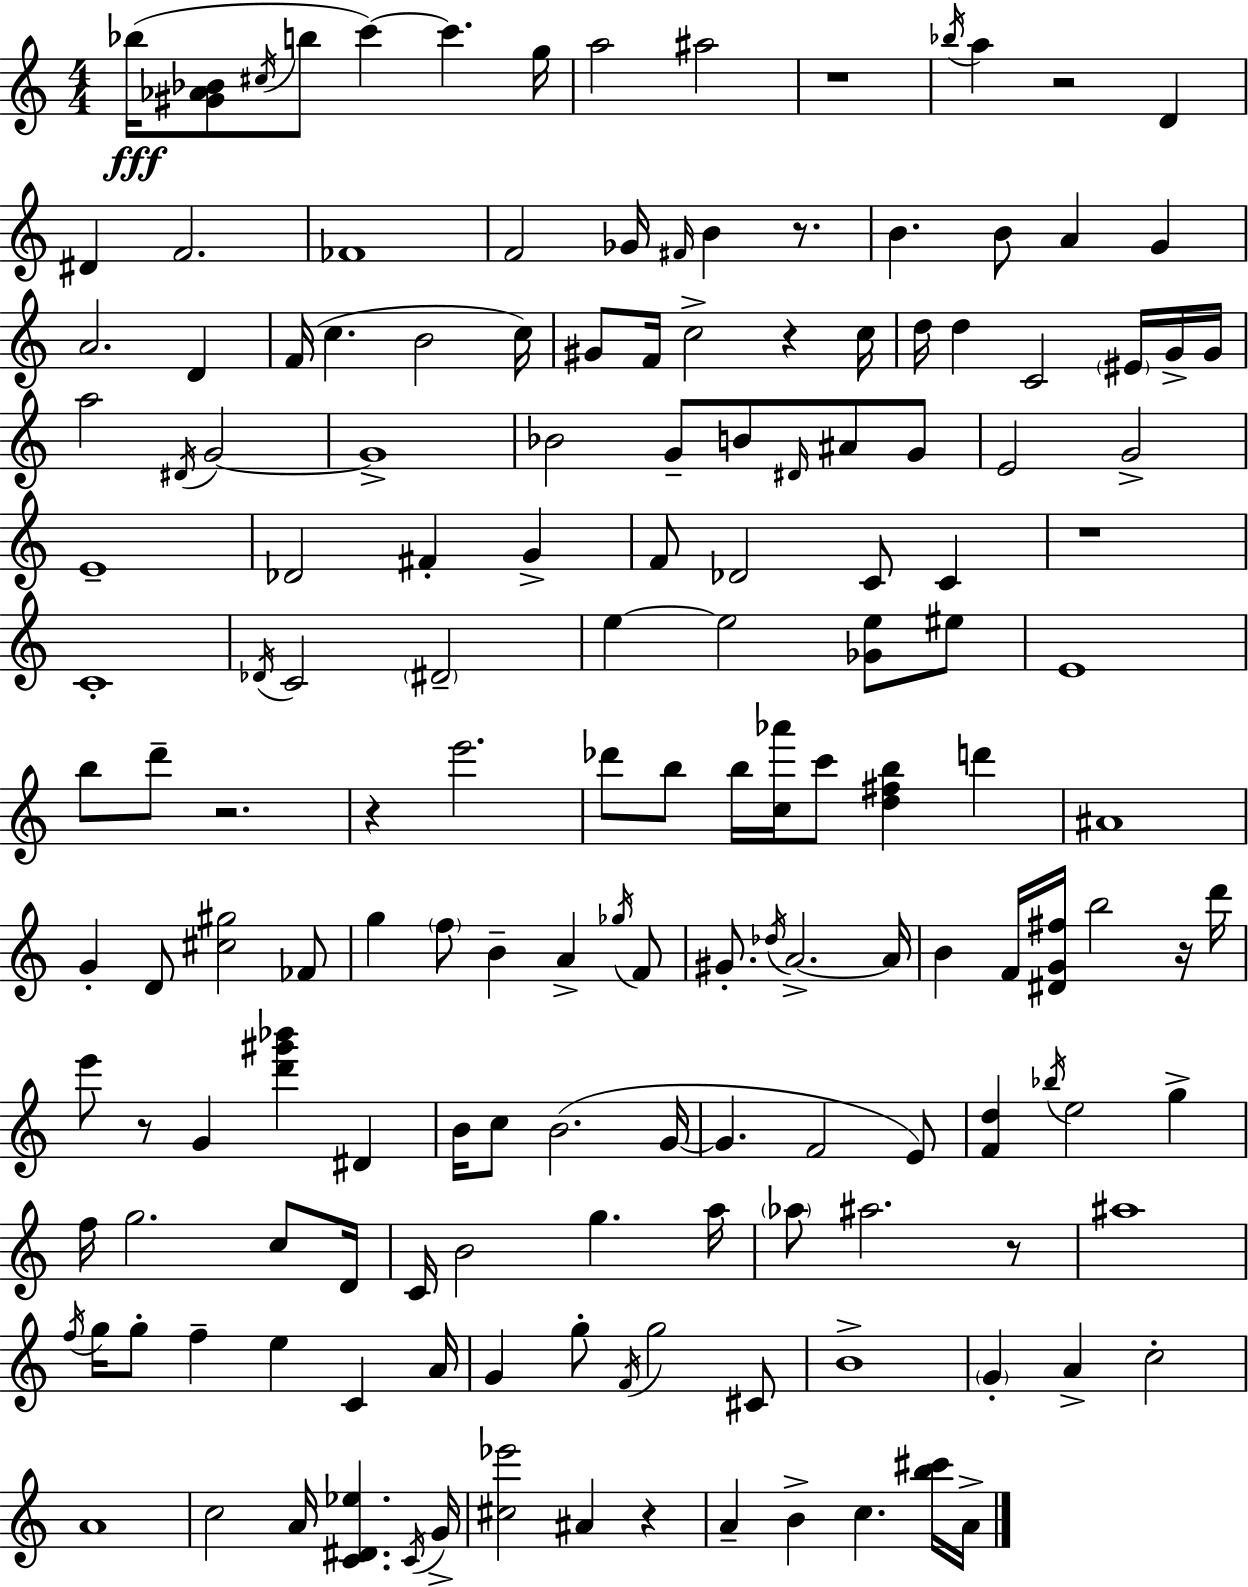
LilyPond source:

{
  \clef treble
  \numericTimeSignature
  \time 4/4
  \key c \major
  bes''16(\fff <gis' aes' bes'>8 \acciaccatura { cis''16 } b''8 c'''4~) c'''4. g''16 | a''2 ais''2 | r1 | \acciaccatura { bes''16 } a''4 r2 d'4 | \break dis'4 f'2. | fes'1 | f'2 ges'16 \grace { fis'16 } b'4 r8. | b'4. b'8 a'4 g'4 | \break a'2. d'4 | f'16( c''4. b'2 c''16) | gis'8 f'16 c''2-> r4 c''16 | d''16 d''4 c'2 \parenthesize eis'16 g'16-> g'16 | \break a''2 \acciaccatura { dis'16 } g'2~ | g'1-> | bes'2 g'8-- b'8 \grace { dis'16 } ais'8 g'8 | e'2 g'2-> | \break e'1-- | des'2 fis'4-. g'4-> | f'8 des'2 c'8 c'4 | r1 | \break c'1-. | \acciaccatura { des'16 } c'2 \parenthesize dis'2-- | e''4~ e''2 <ges' e''>8 eis''8 | e'1 | \break b''8 d'''8-- r2. | r4 e'''2. | des'''8 b''8 b''16 <c'' aes'''>16 c'''8 <d'' fis'' b''>4 d'''4 | ais'1 | \break g'4-. d'8 <cis'' gis''>2 fes'8 | g''4 \parenthesize f''8 b'4-- a'4-> \acciaccatura { ges''16 } f'8 | gis'8.-. \acciaccatura { des''16 } a'2.->~ a'16 | b'4 f'16 <dis' g' fis''>16 b''2 r16 d'''16 | \break e'''8 r8 g'4 <d''' gis''' bes'''>4 dis'4 | b'16 c''8 b'2.( g'16~ | g'4. f'2 e'8) | <f' d''>4 \acciaccatura { bes''16 } e''2 g''4-> | \break f''16 g''2. c''8 d'16 | c'16 b'2 g''4. a''16 | \parenthesize aes''8 ais''2. r8 | ais''1 | \break \acciaccatura { f''16 } g''16 g''8-. f''4-- e''4 c'4 a'16 | g'4 g''8-. \acciaccatura { f'16 } g''2 cis'8 | b'1-> | \parenthesize g'4-. a'4-> c''2-. | \break a'1 | c''2 a'16 <c' dis' ees''>4. \acciaccatura { c'16 } g'16-> | <cis'' ees'''>2 ais'4 r4 | a'4-- b'4-> c''4. <b'' cis'''>16 a'16-> | \break \bar "|."
}